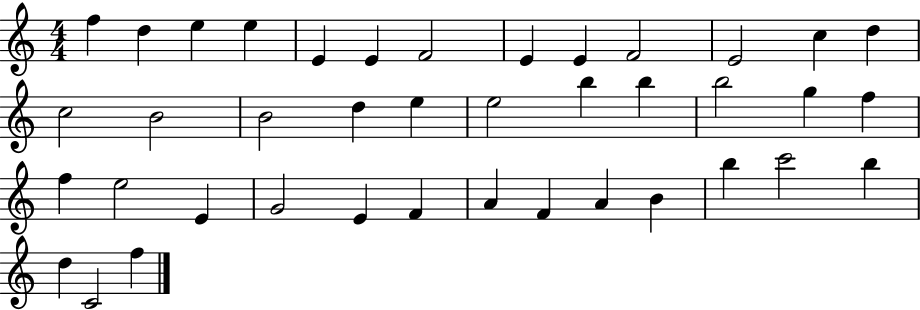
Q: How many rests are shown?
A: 0